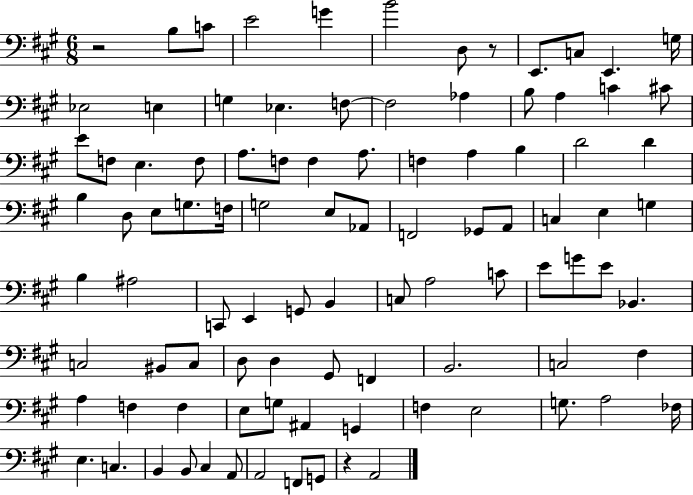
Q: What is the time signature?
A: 6/8